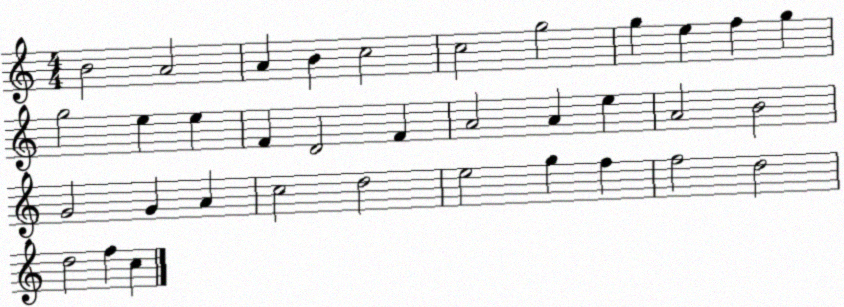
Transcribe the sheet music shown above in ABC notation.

X:1
T:
M:4/4
L:1/8
K:C
B4 A4 | A2 B2 c4 | c4 g4 | g2 e2 f2 g2 |
g4 e2 e2 | F2 D4 F2 | A4 A2 e2 | A4 B4 |
G4 G2 A2 | c4 d4 | e4 g2 f2 | f4 d4 |
d4 f2 c2 |]